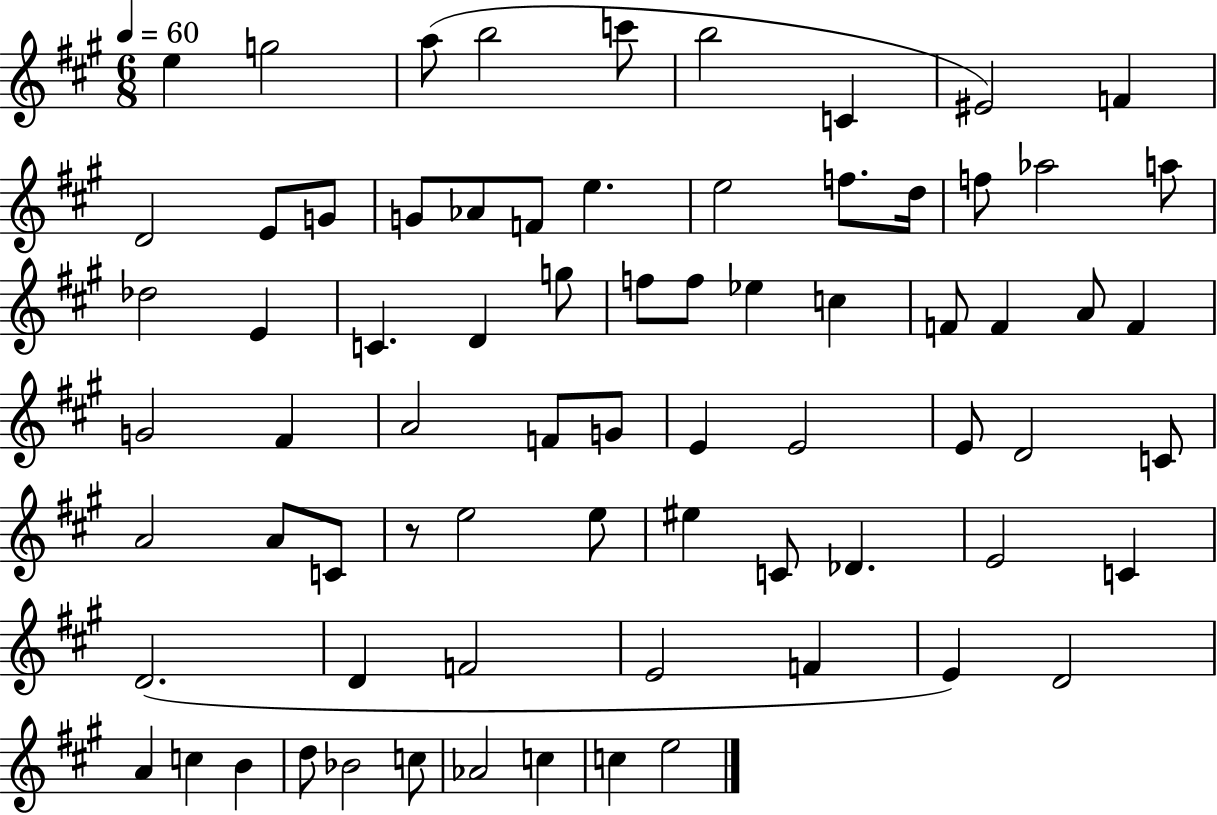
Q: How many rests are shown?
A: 1